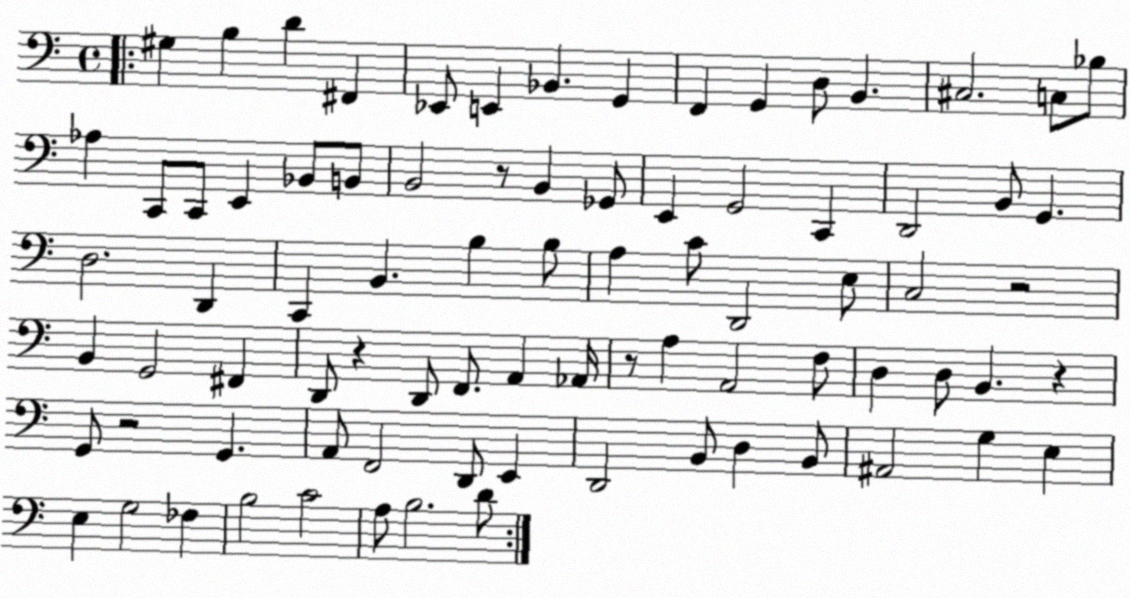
X:1
T:
M:C
L:1/8
K:C clef=bass
|: ^G,2 B,2 D2 ^F,,2 | _E,, =E,,2 _B,,3 G,,2 | F,,2 G,,2 D, B,,3 | ^C,6 =C, _B, |
_A,2 C,, C,, E,,2 _B,, =B,, | B,,4 z B,,2 _G,, | E,,2 G,,4 C,,2 | D,,4 B,, G,,3 |
D,6 D,,2 | C,,2 B,,3 B,2 B, | A,2 C D,,4 E, | C,4 z4 |
B,,2 G,,4 ^F,,2 | D,, z2 D,, F,,3/2 A,,2 _A,,/2 | z A,2 A,,4 F, | D,2 D, B,,3 z2 |
G,, z4 G,,3 | A,, F,,4 D,, E,,2 | D,,4 B,, D,2 B,, | ^A,,4 G,2 E,2 |
E,2 G,4 _F,2 | B,4 C4 | A, B,6 D :|